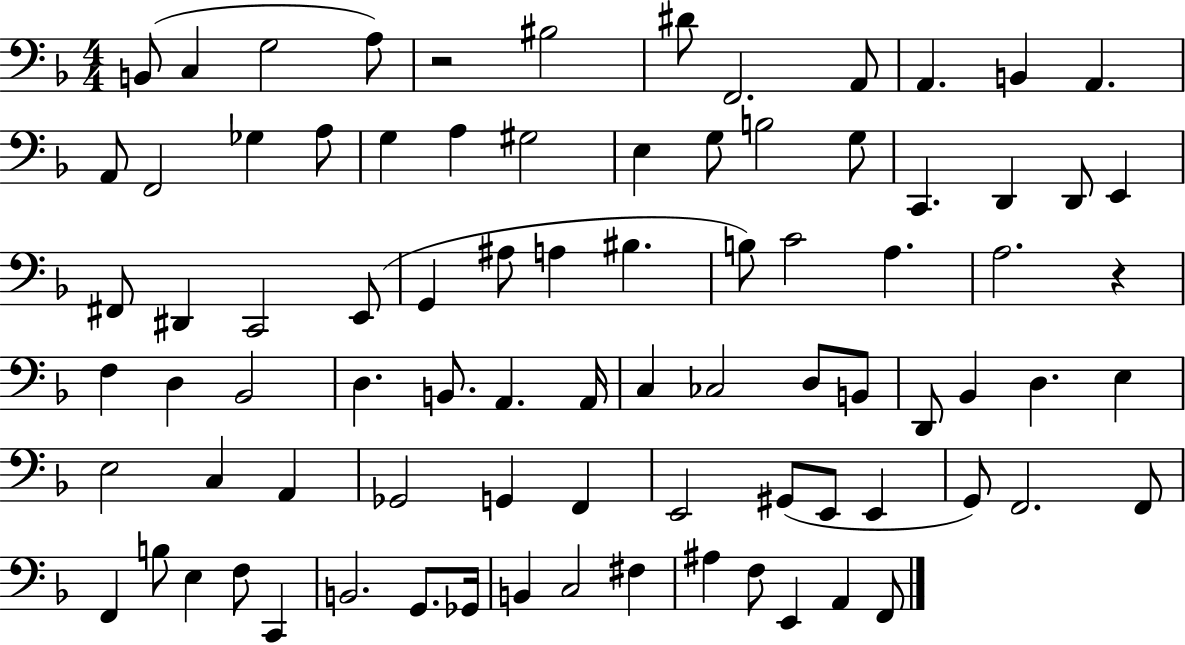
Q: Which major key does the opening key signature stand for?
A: F major